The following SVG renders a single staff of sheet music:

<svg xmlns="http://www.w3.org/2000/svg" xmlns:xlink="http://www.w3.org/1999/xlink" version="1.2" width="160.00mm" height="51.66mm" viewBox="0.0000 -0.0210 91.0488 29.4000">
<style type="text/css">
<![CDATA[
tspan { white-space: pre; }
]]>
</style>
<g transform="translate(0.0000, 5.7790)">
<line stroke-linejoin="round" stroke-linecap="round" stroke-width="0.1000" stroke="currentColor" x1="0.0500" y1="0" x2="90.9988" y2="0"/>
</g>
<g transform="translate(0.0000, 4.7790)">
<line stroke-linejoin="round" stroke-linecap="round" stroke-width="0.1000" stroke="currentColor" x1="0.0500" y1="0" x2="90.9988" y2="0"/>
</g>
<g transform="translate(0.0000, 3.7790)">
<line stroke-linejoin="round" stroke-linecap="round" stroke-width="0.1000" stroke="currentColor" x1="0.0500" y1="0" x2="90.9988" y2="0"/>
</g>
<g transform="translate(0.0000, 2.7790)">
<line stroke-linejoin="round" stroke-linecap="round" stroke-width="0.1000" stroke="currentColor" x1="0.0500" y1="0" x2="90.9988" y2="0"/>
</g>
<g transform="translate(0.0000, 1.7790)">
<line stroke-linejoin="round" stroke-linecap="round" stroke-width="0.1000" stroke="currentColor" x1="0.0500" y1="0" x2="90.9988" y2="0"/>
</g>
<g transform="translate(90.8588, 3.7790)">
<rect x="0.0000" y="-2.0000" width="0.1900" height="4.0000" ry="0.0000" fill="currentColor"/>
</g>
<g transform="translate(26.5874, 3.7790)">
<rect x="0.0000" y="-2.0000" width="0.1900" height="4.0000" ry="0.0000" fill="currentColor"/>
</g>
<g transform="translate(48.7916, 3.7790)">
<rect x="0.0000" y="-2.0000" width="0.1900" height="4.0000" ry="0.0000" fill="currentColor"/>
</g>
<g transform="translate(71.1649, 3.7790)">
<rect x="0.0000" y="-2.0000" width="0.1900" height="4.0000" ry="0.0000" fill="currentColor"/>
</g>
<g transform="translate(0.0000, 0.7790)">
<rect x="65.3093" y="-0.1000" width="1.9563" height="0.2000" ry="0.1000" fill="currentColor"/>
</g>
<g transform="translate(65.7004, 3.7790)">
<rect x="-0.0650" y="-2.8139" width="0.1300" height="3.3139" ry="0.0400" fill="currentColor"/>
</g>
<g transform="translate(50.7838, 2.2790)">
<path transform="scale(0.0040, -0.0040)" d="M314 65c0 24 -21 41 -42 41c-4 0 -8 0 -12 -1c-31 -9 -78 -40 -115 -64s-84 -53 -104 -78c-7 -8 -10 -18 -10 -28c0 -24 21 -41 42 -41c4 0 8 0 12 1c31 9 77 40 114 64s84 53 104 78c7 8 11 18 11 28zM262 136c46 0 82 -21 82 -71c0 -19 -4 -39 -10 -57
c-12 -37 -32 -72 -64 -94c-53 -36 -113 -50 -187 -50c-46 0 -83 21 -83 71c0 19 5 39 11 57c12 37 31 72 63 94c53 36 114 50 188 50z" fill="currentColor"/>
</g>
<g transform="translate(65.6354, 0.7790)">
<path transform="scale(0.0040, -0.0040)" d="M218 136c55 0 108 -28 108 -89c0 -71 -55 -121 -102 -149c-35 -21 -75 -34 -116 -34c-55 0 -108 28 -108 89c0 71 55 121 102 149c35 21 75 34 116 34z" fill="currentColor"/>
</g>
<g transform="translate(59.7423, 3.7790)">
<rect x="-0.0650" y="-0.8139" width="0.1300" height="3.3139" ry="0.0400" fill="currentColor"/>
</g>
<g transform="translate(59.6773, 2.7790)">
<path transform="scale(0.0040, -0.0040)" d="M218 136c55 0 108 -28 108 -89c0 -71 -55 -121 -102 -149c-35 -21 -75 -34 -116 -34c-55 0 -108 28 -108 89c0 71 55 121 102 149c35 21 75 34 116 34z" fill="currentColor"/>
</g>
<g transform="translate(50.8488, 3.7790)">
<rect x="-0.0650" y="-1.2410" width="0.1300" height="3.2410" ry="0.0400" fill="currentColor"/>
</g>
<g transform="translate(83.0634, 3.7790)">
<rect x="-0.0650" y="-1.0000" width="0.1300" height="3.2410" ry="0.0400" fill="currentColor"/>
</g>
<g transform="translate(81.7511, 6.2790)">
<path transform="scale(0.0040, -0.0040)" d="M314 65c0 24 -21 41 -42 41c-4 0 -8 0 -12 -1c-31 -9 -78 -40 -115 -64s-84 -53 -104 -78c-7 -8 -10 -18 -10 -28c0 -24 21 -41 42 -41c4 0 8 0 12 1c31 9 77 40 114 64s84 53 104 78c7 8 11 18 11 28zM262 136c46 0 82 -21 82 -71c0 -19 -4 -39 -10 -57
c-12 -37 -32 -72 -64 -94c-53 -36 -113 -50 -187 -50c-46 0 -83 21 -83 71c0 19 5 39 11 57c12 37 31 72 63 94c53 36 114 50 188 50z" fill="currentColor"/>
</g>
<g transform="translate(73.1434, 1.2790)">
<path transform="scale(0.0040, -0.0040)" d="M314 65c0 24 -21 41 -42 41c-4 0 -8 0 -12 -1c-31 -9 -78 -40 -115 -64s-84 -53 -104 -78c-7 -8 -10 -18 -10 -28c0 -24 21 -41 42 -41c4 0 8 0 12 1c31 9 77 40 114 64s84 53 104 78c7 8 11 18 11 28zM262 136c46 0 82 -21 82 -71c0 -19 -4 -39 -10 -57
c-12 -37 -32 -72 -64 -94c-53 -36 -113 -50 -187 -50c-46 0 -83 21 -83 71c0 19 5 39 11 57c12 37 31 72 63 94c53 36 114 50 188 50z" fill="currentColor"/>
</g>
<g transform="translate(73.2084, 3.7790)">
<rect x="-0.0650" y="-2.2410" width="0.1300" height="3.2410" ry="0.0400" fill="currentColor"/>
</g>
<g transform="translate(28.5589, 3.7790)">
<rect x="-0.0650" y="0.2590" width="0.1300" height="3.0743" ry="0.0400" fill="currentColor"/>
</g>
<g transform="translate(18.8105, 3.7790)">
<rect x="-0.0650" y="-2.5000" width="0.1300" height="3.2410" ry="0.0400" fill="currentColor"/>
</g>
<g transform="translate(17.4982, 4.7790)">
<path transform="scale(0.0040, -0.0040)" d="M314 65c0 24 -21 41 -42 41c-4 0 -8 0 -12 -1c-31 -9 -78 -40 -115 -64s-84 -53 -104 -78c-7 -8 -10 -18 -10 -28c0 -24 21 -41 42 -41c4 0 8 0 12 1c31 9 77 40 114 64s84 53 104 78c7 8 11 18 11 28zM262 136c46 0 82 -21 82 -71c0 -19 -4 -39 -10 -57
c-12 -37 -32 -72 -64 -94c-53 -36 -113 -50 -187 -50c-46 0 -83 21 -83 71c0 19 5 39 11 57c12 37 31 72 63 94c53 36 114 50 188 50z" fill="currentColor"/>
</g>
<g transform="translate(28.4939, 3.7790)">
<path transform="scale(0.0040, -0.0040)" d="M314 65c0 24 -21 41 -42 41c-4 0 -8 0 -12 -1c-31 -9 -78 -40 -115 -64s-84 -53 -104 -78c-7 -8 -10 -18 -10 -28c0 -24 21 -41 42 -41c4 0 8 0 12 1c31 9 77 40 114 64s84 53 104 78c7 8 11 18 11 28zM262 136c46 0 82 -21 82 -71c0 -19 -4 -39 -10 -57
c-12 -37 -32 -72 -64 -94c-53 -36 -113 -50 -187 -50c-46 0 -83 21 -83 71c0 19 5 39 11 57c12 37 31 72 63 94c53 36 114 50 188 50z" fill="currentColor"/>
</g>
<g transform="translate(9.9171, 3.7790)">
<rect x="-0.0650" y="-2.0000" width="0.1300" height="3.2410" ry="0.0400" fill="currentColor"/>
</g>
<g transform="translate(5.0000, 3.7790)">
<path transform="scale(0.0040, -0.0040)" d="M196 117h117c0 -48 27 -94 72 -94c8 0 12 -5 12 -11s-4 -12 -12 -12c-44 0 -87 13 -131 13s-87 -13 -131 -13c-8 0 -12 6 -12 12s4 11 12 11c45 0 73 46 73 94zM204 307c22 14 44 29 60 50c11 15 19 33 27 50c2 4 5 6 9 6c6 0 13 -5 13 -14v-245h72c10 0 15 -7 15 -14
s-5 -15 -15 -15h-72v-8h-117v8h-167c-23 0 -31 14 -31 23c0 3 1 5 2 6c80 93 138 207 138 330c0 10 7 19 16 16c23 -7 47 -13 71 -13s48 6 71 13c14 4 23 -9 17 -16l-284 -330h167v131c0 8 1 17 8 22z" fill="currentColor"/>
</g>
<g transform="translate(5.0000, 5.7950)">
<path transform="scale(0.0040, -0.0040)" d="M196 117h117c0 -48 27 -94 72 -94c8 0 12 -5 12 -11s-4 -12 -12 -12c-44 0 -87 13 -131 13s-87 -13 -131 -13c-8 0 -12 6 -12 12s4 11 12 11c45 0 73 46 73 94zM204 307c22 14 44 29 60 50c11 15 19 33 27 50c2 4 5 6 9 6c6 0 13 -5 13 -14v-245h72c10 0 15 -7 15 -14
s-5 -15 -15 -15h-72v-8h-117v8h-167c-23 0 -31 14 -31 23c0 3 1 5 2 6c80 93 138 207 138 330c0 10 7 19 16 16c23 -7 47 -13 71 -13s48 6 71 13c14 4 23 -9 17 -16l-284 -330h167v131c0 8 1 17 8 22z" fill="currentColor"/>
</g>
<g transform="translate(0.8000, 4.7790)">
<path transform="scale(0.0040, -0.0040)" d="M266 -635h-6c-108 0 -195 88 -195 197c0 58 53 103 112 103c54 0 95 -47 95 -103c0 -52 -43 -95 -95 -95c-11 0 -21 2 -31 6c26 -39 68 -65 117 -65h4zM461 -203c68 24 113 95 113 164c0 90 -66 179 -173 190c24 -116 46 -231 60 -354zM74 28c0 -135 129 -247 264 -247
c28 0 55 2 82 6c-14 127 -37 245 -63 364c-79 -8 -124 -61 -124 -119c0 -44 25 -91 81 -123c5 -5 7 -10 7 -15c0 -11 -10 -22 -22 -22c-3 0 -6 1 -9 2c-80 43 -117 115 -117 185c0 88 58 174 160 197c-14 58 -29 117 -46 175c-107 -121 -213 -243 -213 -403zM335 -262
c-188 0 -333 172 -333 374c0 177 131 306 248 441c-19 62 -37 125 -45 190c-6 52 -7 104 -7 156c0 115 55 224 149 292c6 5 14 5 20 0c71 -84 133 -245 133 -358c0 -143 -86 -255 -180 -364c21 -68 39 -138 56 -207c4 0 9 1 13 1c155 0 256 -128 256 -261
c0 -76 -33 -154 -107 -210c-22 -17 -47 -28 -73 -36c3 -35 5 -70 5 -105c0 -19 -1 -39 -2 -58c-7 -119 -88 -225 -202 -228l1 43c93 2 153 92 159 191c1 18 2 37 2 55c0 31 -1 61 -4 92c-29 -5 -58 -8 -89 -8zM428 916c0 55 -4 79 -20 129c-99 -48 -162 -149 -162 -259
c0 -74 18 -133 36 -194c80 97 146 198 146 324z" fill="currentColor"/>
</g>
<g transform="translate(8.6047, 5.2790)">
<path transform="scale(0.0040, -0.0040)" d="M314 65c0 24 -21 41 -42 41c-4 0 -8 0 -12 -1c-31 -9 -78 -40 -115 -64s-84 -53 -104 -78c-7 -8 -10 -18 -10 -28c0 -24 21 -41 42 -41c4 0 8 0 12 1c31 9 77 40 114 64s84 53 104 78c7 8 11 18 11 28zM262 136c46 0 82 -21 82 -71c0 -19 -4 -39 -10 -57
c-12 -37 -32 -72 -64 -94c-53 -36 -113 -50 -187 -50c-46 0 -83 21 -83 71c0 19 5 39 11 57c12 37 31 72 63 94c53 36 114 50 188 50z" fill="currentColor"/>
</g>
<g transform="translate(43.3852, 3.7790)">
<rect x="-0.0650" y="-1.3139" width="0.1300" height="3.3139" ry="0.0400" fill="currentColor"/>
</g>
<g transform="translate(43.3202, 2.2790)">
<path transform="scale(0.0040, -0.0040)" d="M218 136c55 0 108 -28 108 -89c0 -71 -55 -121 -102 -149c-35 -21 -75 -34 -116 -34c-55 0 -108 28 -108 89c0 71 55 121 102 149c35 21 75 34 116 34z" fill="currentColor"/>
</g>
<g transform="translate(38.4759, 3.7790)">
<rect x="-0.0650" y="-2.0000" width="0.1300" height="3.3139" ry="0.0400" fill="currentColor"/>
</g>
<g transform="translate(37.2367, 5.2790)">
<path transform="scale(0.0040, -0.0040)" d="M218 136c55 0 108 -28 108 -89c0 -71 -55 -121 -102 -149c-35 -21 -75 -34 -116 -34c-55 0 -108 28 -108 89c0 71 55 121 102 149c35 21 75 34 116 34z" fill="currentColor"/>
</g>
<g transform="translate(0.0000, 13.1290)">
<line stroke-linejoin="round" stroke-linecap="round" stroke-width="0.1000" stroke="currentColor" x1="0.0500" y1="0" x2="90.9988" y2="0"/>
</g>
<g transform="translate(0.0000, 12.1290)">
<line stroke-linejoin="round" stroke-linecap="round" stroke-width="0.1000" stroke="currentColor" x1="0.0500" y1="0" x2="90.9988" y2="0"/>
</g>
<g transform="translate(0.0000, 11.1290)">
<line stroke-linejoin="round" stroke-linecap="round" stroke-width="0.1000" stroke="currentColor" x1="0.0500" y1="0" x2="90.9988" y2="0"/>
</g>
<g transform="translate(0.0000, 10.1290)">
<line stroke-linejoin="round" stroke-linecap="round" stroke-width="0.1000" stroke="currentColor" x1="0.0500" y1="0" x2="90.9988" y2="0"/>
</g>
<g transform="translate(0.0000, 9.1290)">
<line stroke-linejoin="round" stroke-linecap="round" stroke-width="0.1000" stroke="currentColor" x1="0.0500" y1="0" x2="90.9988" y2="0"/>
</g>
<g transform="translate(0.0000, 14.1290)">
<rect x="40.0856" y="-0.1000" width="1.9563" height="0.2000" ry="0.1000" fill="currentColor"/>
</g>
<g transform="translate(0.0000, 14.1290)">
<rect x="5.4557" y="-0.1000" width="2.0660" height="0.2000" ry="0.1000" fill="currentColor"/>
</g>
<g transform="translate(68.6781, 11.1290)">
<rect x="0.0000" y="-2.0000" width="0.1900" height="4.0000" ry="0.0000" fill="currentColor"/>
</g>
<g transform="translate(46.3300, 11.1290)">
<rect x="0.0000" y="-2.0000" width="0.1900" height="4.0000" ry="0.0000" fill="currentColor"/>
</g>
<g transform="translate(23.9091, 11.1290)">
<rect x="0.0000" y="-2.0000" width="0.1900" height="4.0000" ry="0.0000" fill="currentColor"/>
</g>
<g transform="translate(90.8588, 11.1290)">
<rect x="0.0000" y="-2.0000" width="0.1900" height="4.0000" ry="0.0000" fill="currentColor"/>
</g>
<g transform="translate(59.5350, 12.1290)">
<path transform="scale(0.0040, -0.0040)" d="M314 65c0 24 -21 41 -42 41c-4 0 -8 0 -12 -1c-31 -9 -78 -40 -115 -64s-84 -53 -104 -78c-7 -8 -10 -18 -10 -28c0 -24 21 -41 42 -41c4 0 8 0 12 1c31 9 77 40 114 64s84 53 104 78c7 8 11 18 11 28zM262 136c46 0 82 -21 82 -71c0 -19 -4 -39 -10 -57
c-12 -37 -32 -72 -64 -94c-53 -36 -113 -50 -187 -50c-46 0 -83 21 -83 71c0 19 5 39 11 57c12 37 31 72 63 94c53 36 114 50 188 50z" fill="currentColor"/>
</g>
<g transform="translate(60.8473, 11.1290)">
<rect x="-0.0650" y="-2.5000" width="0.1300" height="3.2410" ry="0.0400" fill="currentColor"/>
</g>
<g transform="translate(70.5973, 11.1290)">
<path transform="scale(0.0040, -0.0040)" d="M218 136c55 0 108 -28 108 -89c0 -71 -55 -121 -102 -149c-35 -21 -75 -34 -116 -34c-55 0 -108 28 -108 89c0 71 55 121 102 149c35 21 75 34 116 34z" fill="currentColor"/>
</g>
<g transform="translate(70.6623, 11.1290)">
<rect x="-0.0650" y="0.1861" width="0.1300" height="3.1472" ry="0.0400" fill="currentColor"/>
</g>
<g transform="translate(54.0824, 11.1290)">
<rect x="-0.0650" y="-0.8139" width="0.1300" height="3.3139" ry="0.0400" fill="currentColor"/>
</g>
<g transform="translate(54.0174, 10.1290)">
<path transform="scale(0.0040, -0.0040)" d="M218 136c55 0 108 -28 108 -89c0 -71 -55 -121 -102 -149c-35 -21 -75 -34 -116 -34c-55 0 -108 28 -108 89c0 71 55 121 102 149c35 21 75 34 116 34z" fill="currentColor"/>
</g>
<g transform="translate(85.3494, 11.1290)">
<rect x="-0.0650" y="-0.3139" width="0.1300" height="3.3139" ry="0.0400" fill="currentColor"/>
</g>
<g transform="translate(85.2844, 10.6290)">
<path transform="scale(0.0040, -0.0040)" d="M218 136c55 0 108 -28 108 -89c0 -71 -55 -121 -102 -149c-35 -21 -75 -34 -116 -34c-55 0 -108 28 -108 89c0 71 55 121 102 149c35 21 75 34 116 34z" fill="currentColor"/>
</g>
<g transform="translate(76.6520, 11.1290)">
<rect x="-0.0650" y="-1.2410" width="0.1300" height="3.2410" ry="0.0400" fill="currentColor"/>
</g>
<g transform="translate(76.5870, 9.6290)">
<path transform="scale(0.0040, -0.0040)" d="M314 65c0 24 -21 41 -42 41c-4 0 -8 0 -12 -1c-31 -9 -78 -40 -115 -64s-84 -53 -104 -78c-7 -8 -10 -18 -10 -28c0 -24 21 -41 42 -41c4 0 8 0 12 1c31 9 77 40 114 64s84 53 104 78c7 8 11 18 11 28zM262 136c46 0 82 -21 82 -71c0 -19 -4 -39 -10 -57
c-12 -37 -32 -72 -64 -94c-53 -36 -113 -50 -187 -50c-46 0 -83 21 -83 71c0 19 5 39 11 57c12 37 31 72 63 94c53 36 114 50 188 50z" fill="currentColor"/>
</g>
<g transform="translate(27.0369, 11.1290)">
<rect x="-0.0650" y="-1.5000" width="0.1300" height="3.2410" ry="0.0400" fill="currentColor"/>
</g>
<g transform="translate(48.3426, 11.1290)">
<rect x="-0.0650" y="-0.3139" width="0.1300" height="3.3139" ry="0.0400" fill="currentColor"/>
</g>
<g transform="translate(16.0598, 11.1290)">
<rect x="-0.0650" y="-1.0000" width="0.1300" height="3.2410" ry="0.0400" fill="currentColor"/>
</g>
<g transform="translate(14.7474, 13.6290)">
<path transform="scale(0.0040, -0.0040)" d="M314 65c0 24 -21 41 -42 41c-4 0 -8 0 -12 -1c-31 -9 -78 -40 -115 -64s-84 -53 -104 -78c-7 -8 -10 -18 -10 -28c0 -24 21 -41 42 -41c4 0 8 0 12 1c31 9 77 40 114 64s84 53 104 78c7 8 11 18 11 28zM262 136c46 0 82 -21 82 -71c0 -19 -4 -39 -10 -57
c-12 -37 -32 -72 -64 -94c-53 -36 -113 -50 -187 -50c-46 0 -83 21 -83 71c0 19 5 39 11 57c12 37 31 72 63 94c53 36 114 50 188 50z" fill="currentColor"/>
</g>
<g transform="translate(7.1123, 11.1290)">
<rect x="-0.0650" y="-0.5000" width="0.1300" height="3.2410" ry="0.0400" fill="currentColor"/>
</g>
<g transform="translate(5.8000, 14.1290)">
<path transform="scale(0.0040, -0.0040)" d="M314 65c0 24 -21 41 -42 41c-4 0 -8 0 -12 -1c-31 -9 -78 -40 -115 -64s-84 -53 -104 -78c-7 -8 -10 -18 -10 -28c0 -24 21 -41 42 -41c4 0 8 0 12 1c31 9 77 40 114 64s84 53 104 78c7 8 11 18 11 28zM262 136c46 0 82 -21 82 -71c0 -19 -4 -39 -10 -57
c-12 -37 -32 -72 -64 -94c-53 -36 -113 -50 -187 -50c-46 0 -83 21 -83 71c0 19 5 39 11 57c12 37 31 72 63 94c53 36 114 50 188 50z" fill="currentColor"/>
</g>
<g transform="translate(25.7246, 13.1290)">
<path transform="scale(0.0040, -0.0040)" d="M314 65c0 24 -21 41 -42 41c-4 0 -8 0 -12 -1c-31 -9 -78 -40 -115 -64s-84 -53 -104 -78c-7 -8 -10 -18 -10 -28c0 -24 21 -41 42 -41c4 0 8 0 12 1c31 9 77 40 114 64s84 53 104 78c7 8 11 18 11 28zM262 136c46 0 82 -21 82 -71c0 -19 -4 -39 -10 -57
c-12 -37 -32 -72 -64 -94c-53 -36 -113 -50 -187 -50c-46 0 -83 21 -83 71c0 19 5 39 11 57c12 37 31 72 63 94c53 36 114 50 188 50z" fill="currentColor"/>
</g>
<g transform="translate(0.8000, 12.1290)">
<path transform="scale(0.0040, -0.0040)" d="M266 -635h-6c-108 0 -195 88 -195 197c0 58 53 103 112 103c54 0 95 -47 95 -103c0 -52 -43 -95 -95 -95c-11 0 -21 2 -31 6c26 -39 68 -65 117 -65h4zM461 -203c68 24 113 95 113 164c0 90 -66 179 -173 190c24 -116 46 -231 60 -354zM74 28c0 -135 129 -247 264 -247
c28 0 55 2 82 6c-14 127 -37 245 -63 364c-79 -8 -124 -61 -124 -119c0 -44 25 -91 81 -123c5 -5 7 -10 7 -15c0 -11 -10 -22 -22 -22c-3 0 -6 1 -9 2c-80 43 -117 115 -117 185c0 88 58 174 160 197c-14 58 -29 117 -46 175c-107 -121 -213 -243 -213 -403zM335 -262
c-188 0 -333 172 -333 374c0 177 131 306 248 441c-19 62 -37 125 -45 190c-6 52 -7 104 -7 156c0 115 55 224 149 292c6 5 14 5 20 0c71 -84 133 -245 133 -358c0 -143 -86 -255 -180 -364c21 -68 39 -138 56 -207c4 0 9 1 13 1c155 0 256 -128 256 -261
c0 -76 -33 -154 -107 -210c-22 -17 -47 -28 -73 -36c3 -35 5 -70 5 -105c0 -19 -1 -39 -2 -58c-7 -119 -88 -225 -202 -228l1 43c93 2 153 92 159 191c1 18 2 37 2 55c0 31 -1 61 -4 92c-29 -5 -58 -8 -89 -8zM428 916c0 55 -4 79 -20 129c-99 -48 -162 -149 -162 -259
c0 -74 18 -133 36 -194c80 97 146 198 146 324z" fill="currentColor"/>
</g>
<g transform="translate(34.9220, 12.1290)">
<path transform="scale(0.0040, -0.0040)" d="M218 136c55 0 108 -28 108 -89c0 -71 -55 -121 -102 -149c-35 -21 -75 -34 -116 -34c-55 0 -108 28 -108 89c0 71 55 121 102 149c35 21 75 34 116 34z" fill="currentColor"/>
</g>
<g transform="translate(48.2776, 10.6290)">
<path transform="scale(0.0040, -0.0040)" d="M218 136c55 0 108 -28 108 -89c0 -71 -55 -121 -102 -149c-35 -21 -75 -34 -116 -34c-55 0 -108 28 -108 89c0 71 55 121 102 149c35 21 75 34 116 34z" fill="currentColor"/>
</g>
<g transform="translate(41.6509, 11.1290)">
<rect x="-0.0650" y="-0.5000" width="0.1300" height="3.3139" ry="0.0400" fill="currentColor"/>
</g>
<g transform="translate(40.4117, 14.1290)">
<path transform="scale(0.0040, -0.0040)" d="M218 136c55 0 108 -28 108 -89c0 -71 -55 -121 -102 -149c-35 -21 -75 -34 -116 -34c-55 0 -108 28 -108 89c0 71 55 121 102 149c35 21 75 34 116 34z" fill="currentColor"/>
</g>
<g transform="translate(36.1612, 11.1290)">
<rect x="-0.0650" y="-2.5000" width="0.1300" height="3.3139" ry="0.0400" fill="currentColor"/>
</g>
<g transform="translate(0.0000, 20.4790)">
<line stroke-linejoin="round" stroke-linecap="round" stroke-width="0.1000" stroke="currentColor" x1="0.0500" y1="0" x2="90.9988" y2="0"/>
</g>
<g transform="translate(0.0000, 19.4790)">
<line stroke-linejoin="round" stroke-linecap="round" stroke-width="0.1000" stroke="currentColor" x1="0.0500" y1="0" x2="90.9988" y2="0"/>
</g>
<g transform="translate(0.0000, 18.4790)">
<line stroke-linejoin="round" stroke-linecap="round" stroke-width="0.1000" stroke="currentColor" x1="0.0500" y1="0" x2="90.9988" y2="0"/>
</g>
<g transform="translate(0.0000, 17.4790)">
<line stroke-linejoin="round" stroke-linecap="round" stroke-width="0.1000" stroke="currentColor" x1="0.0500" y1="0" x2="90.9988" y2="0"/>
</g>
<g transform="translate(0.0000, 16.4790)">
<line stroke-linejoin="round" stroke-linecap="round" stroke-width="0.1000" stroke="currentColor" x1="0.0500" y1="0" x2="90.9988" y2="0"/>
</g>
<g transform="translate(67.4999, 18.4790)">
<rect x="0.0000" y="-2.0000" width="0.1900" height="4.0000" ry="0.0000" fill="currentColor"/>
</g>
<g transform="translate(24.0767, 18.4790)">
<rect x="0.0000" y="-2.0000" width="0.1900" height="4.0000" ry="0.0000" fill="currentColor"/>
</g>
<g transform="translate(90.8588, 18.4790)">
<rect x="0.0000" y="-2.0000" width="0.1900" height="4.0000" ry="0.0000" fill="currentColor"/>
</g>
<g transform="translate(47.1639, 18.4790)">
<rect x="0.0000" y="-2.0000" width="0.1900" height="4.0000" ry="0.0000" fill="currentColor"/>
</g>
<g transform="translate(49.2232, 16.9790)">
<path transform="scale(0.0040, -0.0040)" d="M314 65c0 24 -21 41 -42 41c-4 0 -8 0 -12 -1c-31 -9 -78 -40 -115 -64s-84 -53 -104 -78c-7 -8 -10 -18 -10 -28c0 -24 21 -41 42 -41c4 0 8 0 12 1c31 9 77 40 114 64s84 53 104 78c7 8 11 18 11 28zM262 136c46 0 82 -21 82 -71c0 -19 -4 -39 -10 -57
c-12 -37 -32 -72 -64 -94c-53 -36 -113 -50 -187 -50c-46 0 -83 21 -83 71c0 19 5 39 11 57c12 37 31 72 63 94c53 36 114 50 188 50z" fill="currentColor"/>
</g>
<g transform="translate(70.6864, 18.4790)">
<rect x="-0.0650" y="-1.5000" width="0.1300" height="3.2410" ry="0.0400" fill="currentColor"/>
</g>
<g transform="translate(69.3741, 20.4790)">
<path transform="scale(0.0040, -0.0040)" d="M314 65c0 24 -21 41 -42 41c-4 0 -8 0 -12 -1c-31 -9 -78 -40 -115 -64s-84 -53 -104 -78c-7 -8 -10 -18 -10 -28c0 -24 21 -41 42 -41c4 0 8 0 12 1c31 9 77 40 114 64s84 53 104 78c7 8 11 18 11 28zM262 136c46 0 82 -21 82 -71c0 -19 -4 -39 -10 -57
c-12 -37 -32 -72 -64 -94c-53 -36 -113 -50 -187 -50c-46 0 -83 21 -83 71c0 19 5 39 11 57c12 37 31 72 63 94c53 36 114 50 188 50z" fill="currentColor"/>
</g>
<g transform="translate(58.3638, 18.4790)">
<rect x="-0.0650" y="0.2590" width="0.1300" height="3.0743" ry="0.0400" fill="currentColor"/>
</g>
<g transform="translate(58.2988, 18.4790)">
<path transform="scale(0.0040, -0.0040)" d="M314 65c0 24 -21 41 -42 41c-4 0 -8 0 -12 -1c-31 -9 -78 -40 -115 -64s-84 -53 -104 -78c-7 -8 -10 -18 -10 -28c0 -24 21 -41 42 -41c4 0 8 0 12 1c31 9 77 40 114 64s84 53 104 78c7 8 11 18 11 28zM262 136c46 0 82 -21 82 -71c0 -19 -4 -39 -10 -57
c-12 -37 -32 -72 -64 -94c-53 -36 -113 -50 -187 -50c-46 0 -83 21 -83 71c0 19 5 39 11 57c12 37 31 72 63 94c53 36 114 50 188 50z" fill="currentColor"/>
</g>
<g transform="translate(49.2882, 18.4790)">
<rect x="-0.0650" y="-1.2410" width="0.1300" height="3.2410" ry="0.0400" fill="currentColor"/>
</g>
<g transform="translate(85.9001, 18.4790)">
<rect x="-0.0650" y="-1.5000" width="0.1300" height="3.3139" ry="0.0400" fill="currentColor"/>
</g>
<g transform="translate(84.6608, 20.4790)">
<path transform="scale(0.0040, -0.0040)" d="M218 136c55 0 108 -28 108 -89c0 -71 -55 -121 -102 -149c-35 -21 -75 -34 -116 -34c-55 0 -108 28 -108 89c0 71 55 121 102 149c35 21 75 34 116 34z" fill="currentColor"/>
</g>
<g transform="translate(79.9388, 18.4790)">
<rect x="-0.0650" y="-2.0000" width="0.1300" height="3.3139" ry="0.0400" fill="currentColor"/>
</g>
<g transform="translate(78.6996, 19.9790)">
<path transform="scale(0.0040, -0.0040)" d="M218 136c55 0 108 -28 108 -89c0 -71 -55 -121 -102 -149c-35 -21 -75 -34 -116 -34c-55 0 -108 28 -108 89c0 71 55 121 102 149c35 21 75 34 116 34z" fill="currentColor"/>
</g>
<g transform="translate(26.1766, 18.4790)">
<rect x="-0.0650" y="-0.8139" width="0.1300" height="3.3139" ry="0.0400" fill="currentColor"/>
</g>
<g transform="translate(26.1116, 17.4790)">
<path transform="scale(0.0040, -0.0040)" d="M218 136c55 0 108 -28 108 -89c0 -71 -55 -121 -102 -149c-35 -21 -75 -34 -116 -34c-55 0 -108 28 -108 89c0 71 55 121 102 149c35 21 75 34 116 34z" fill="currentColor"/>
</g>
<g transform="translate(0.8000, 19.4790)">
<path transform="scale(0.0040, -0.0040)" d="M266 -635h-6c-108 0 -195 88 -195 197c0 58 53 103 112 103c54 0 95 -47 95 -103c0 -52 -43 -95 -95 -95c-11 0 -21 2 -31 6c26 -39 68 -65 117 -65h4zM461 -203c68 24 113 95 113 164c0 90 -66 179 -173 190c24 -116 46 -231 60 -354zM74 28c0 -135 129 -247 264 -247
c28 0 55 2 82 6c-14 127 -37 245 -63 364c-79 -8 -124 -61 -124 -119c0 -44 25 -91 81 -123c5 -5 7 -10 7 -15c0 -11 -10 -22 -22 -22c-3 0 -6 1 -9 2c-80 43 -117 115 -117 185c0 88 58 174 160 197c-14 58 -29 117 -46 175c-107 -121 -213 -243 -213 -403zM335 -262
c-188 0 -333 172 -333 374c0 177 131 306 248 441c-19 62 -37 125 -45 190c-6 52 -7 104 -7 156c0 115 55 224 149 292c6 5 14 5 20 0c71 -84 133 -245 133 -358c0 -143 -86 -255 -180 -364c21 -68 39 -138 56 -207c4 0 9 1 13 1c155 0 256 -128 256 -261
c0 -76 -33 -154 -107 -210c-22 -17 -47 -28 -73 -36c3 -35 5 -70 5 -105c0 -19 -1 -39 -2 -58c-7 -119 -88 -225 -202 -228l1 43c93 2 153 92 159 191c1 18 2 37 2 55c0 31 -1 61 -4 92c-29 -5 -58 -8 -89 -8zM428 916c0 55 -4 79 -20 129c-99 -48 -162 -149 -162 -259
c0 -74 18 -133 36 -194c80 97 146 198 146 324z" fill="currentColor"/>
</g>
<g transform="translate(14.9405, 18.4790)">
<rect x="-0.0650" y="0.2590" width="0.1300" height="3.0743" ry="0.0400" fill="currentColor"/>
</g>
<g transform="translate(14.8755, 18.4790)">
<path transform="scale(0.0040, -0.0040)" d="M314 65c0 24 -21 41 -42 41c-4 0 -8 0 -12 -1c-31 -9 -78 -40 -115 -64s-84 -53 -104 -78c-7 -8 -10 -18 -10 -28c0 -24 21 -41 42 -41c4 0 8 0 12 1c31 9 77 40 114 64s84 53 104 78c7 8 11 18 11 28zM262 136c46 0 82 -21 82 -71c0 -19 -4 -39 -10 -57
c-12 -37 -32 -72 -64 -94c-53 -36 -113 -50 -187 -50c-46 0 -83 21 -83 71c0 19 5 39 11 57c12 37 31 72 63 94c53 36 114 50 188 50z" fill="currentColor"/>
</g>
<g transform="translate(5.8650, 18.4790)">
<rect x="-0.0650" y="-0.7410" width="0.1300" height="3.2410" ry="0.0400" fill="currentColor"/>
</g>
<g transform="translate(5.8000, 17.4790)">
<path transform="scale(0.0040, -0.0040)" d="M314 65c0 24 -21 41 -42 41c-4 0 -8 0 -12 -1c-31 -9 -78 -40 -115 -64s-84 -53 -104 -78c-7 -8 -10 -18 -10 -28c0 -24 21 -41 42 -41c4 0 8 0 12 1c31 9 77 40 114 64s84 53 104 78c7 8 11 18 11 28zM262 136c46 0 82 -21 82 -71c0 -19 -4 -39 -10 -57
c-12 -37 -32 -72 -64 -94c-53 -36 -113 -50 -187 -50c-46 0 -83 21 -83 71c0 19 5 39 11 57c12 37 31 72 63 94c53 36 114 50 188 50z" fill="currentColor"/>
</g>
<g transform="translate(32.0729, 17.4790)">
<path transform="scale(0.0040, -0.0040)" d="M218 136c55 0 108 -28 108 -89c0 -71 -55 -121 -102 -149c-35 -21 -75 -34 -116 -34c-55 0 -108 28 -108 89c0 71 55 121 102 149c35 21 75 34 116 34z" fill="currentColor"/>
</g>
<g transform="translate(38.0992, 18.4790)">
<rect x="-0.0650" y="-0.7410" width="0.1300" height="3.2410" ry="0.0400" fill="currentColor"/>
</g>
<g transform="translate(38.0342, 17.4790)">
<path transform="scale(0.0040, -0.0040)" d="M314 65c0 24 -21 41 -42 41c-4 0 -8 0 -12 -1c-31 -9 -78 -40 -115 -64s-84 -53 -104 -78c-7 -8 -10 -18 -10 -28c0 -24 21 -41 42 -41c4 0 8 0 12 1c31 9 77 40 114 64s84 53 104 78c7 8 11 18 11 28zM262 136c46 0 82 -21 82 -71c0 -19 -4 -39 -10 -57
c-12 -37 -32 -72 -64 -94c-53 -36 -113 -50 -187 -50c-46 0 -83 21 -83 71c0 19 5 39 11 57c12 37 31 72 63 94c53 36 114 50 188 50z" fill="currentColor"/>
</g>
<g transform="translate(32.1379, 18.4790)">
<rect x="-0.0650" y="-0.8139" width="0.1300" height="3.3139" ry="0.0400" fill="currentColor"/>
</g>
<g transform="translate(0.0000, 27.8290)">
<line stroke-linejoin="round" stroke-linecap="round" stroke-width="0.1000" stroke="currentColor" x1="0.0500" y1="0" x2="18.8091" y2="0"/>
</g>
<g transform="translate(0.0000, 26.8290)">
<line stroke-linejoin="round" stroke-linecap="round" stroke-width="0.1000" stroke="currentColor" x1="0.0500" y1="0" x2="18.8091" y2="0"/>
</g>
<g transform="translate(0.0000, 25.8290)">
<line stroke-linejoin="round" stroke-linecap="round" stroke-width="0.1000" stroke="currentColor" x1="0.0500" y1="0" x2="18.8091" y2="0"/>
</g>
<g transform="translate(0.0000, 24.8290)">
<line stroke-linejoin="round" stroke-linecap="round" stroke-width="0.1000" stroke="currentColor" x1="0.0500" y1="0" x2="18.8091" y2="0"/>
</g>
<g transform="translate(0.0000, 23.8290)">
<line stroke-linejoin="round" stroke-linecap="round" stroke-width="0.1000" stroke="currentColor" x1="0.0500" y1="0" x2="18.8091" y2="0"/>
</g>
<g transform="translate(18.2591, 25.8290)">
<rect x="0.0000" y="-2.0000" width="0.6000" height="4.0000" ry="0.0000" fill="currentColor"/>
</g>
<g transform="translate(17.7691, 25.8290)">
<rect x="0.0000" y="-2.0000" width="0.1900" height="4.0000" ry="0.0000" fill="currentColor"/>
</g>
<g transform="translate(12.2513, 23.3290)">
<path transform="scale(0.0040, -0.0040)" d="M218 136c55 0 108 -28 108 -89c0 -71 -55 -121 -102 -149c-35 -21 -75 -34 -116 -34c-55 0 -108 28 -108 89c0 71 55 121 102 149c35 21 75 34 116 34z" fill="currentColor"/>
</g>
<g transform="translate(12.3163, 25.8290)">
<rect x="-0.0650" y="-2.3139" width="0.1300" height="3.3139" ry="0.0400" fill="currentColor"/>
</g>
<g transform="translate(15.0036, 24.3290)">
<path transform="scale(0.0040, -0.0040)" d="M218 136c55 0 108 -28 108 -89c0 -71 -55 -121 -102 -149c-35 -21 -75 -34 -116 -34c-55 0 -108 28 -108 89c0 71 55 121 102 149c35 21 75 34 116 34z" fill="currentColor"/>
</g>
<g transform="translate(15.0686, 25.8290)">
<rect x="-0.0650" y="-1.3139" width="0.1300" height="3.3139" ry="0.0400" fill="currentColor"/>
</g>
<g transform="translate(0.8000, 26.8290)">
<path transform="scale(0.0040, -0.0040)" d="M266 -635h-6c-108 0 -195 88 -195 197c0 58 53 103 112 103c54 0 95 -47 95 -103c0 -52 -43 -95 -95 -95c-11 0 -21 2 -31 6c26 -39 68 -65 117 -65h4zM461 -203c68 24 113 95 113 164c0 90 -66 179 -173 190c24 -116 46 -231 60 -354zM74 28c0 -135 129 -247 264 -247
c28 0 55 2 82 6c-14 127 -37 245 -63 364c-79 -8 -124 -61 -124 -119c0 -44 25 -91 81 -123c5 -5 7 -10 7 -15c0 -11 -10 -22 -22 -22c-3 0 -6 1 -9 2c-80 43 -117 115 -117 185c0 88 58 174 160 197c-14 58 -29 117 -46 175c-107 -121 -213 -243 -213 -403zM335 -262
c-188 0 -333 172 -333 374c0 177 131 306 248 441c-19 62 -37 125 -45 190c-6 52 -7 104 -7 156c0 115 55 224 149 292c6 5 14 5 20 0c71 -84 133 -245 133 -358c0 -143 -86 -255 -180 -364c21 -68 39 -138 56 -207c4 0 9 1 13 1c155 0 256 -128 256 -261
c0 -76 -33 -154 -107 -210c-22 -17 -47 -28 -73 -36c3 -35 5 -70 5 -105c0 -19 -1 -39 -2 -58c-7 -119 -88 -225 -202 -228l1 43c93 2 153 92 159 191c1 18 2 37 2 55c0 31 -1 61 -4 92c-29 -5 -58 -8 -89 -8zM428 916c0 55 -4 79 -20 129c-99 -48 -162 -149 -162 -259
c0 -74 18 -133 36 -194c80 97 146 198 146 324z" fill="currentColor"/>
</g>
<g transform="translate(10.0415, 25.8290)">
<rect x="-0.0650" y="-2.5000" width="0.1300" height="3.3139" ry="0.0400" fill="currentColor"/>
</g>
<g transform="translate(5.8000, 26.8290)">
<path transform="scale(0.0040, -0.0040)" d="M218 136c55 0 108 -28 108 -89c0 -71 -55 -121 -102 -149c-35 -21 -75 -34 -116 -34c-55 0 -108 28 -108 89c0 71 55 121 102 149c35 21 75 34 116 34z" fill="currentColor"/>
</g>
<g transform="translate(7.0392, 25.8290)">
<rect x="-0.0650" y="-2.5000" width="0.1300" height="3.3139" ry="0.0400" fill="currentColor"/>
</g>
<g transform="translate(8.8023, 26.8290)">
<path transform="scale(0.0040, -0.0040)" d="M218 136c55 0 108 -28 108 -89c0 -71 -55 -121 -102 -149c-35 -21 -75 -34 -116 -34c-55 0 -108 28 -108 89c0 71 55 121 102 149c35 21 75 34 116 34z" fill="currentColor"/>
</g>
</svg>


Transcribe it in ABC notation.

X:1
T:
M:4/4
L:1/8
K:C
F4 G4 | B4 F2 e2 | e4 d2 a2 | g4 D4 |
C4 D4 | E4 G2 C2 | c2 d2 G4 | B2 e4 c2 |
d4 B4 | d2 d2 d4 | e4 B4 | E4 F2 E2 |
G2 G2 g2 e2 |]